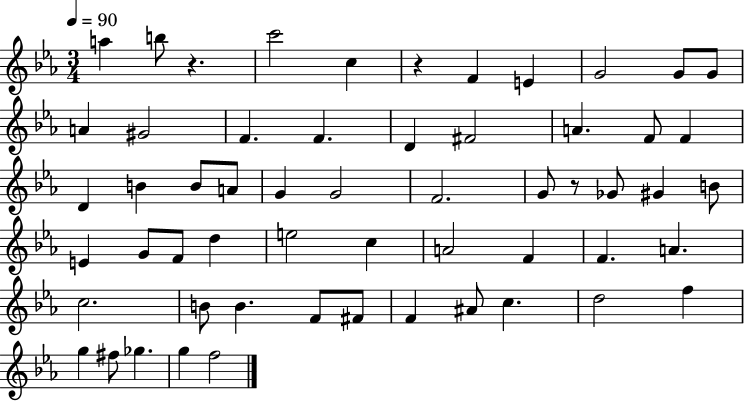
{
  \clef treble
  \numericTimeSignature
  \time 3/4
  \key ees \major
  \tempo 4 = 90
  a''4 b''8 r4. | c'''2 c''4 | r4 f'4 e'4 | g'2 g'8 g'8 | \break a'4 gis'2 | f'4. f'4. | d'4 fis'2 | a'4. f'8 f'4 | \break d'4 b'4 b'8 a'8 | g'4 g'2 | f'2. | g'8 r8 ges'8 gis'4 b'8 | \break e'4 g'8 f'8 d''4 | e''2 c''4 | a'2 f'4 | f'4. a'4. | \break c''2. | b'8 b'4. f'8 fis'8 | f'4 ais'8 c''4. | d''2 f''4 | \break g''4 fis''8 ges''4. | g''4 f''2 | \bar "|."
}